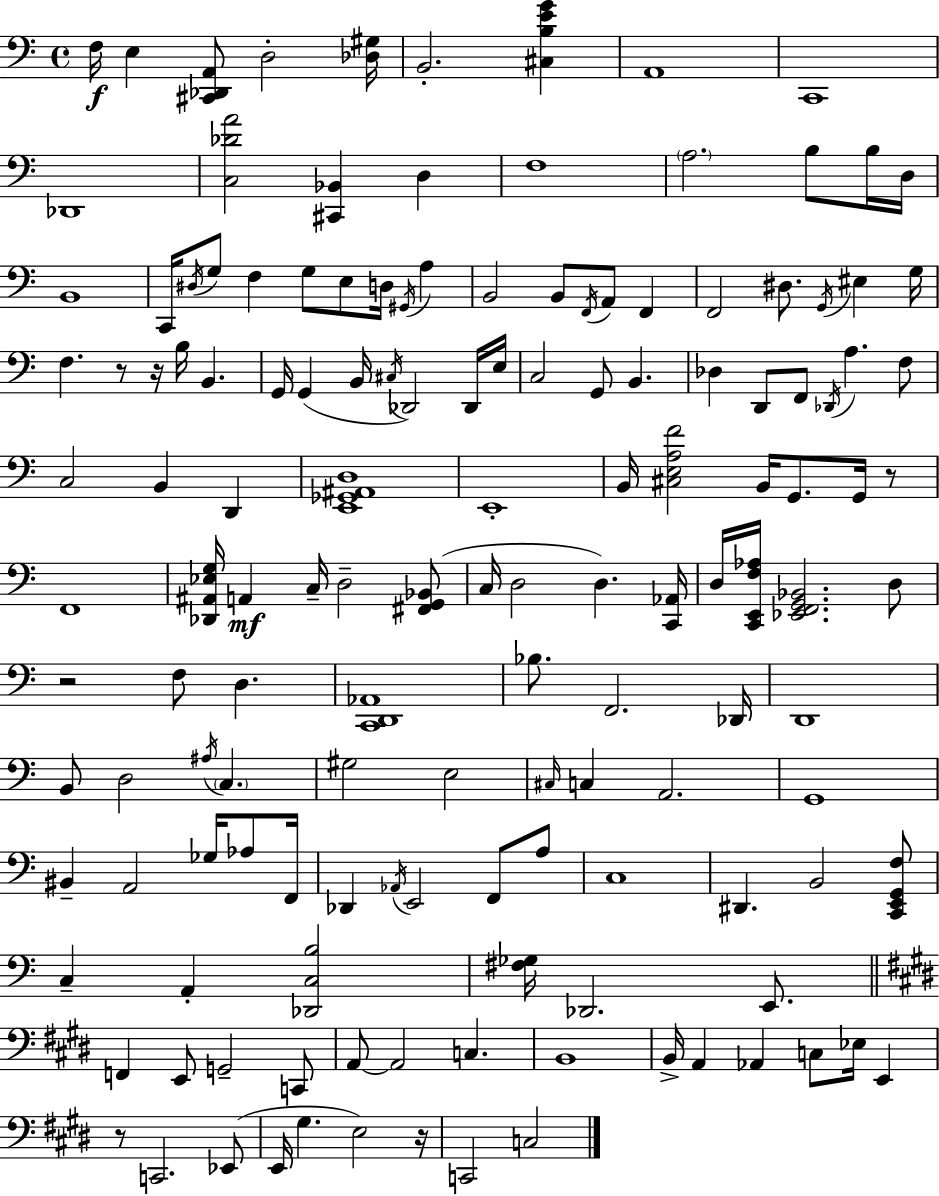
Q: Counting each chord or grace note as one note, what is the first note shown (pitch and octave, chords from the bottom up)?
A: F3